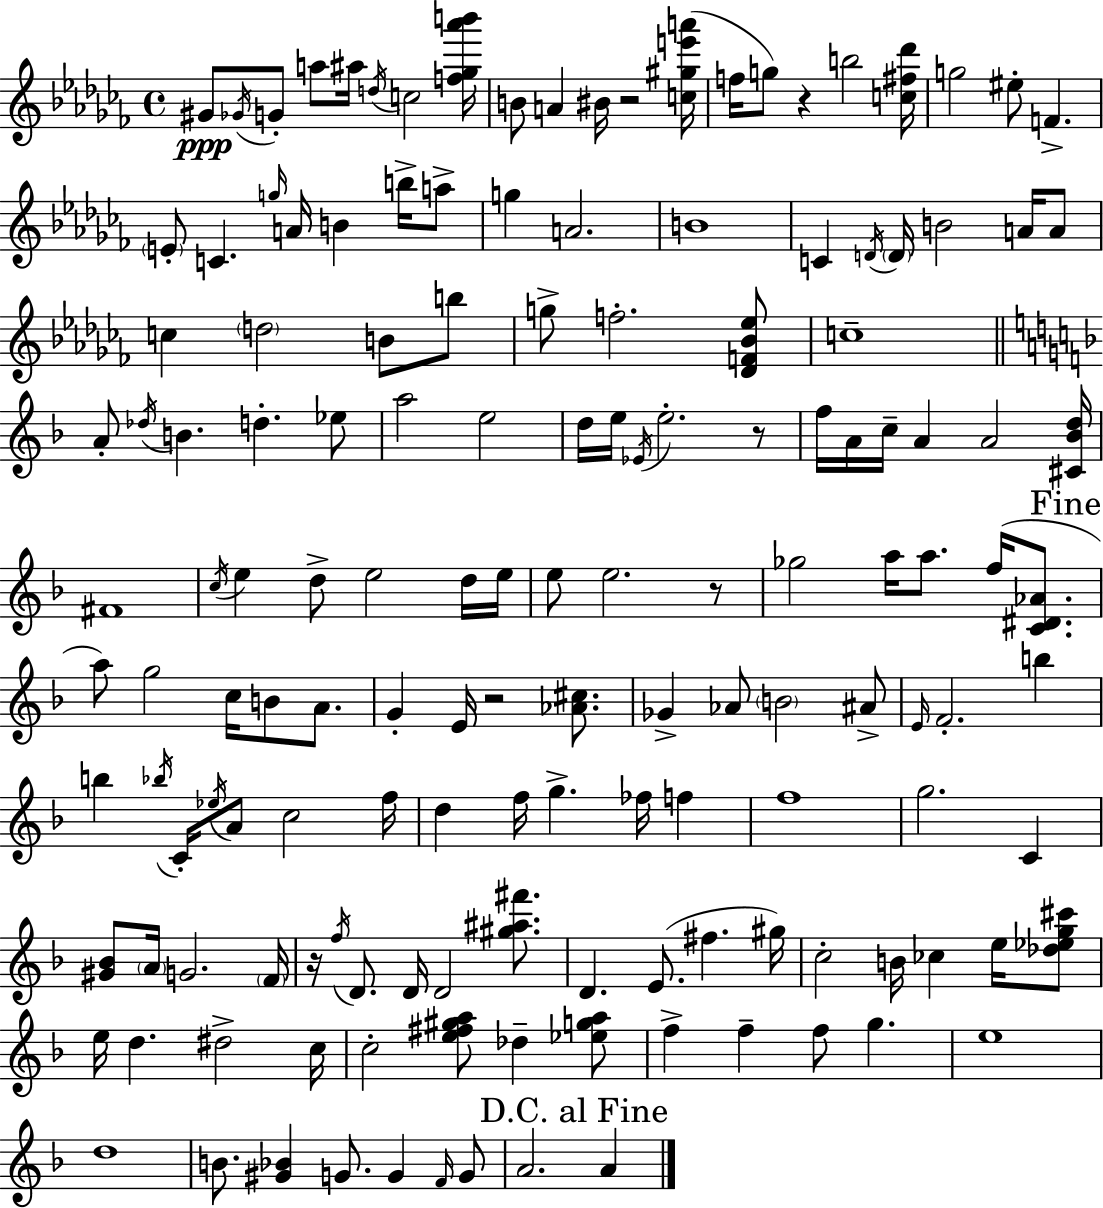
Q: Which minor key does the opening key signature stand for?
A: Ab minor